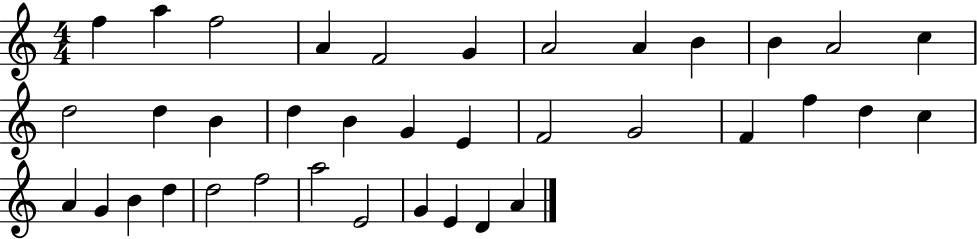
{
  \clef treble
  \numericTimeSignature
  \time 4/4
  \key c \major
  f''4 a''4 f''2 | a'4 f'2 g'4 | a'2 a'4 b'4 | b'4 a'2 c''4 | \break d''2 d''4 b'4 | d''4 b'4 g'4 e'4 | f'2 g'2 | f'4 f''4 d''4 c''4 | \break a'4 g'4 b'4 d''4 | d''2 f''2 | a''2 e'2 | g'4 e'4 d'4 a'4 | \break \bar "|."
}